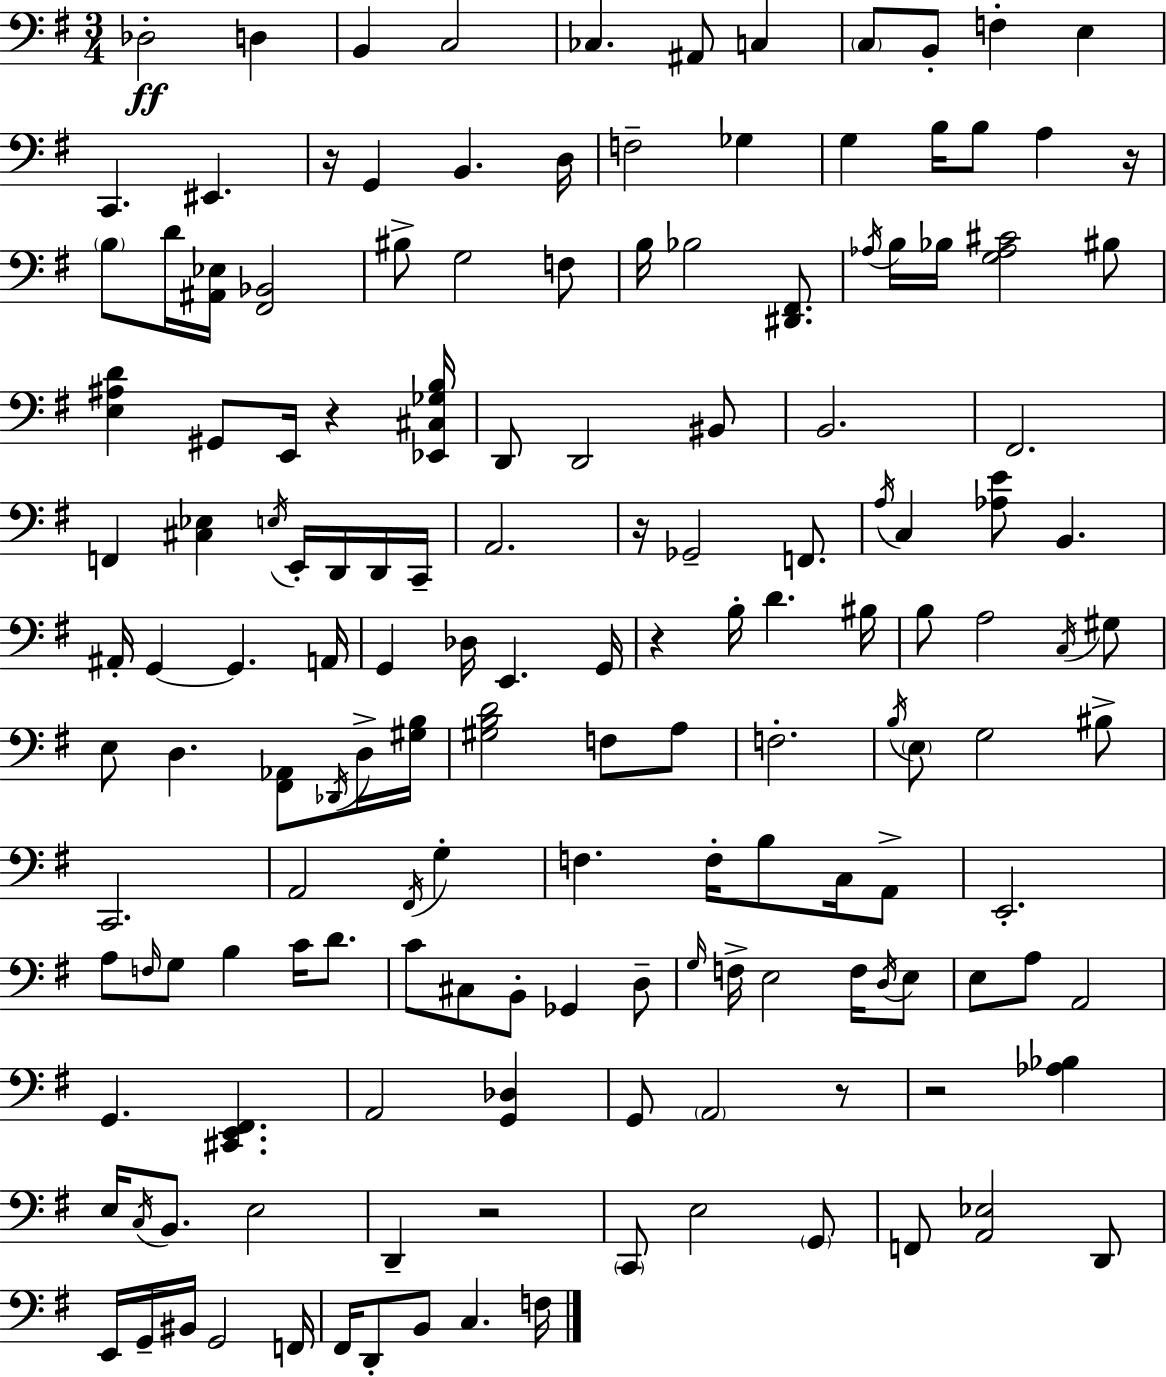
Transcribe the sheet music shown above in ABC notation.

X:1
T:
M:3/4
L:1/8
K:Em clef=bass
!ff!._D,4 =D,2 | B,,2 C,4 | _C,3 ^A,, =C,2 | C, .B,, .=F,2 E,2 |
C,,3 ^E,,3 | z/2 G,,2 B,,3 D,/2 | !tenuto!=F,4 _G,2 | G,2 B,/2 B, A,2 z/2 |
B, D/2 [^A,,_E,]/2 [F,,_B,,]4 | !accent!^B, G,4 =F, | B,/2 _B,4 [^D,,F,,]3/2 | {/_A,/2} B,/2 _B,/2 [G,_A,^C]4 ^B, |
[E,^A,D]2 ^G,, E,,/2 z2 [_E,,^C,_G,B,]/2 | D,, D,,4 ^B,, | B,,6 | F,,6 |
=F,,2 [^C,_E,]2 {/=E,/2} .=E,,/2 D,,/2 D,,/2 !tenuto!=C,,/2 | A,,6 | z/2 !tenuto!_G,,4 =F,,3/2 | {/A,/2} C,2 [_A,E] B,,3 |
.^A,,/2 G,,2- G,,3 =A,,/2 | G,,2 _D,/2 E,,3 G,,/2 | z2 .B,/2 D3 ^B,/2 | B, A,4 {/C,/2} ^G, |
E, D,3 [F,,_A,,] {/_D,,/2} !accent!=D,/2 [^G,B,]/2 | [^G,B,D]4 =F, A, | .=F,6 | {/B,/2} E, G,4 !accent!^B, |
C,,6 | A,,4 {/F,,/2} .G,2 | =F,3 .=F,/2 B, C,/2 !accent!A,, | .E,,6 |
A, {=F,/2} G, B,2 C/2 D3/2 | C ^C, .B,, _G,,2 !tenuto!D, | {G,/2} !accent!=F,/2 E,4 =F,/2 {/D,/2} E, | E, A, A,,4 |
G,,3 [^C,,E,,F,,]3 | A,,4 [G,,_D,]2 | G,, A,,4 z | z4 [_A,_B,]2 |
E,/2 {/C,/2} B,,3/2 E,4 | !tenuto!D,,2 z4 | C,, E,4 G,, | =F,, [A,,_E,]4 D,, |
E,,/2 !tenuto!G,,/2 ^B,,/2 G,,4 =F,,/2 | F,,/2 .D,, B,, C,3 =F,/2 |]